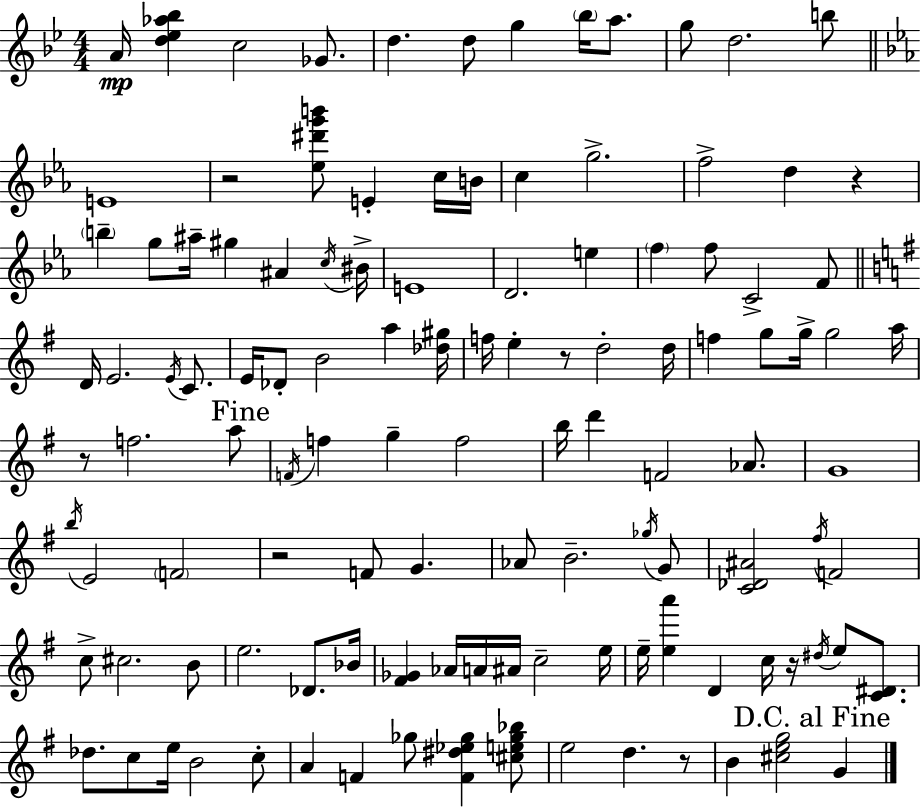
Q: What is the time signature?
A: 4/4